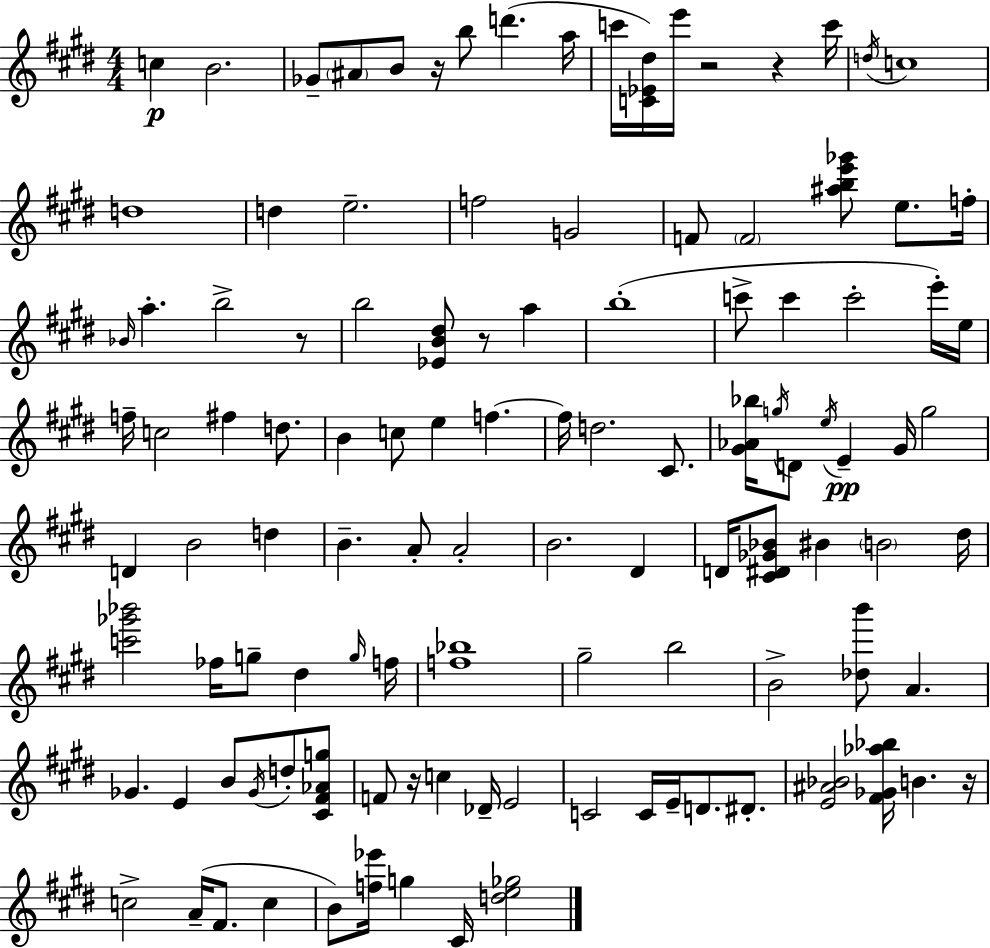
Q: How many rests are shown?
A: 7